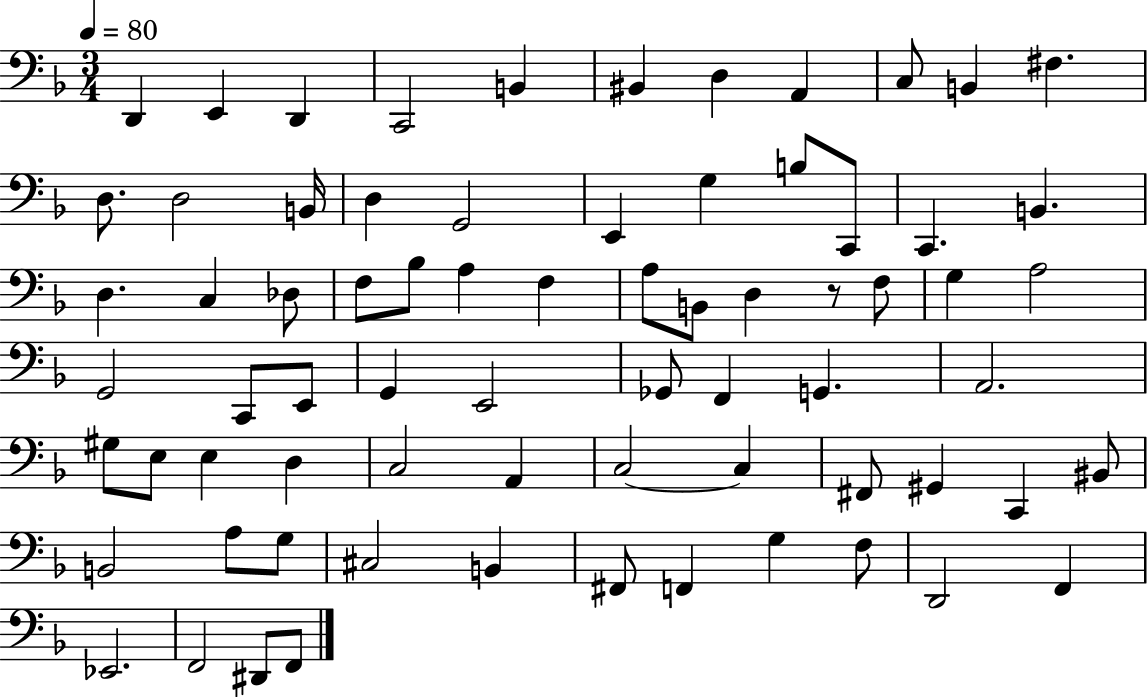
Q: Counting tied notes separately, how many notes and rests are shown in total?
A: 72